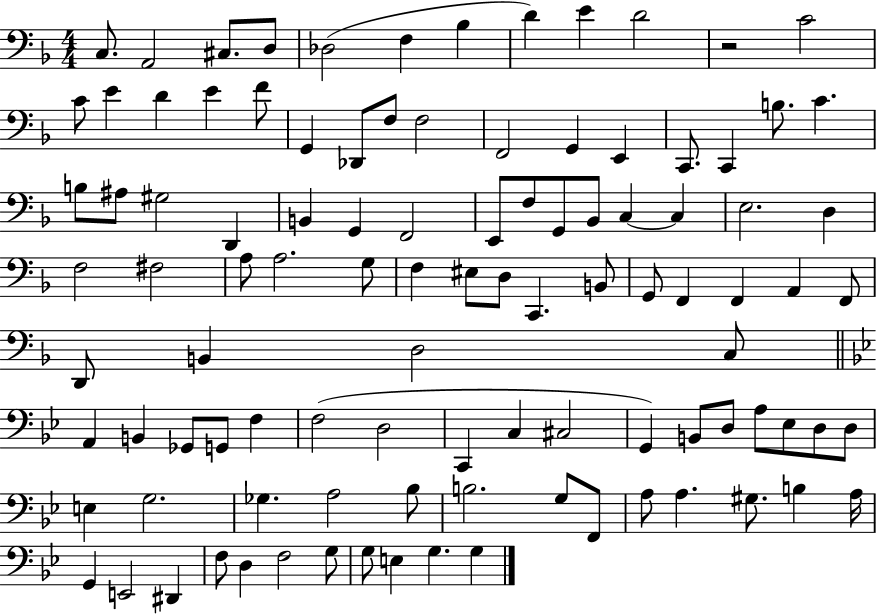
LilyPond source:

{
  \clef bass
  \numericTimeSignature
  \time 4/4
  \key f \major
  c8. a,2 cis8. d8 | des2( f4 bes4 | d'4) e'4 d'2 | r2 c'2 | \break c'8 e'4 d'4 e'4 f'8 | g,4 des,8 f8 f2 | f,2 g,4 e,4 | c,8. c,4 b8. c'4. | \break b8 ais8 gis2 d,4 | b,4 g,4 f,2 | e,8 f8 g,8 bes,8 c4~ c4 | e2. d4 | \break f2 fis2 | a8 a2. g8 | f4 eis8 d8 c,4. b,8 | g,8 f,4 f,4 a,4 f,8 | \break d,8 b,4 d2 c8 | \bar "||" \break \key g \minor a,4 b,4 ges,8 g,8 f4 | f2( d2 | c,4 c4 cis2 | g,4) b,8 d8 a8 ees8 d8 d8 | \break e4 g2. | ges4. a2 bes8 | b2. g8 f,8 | a8 a4. gis8. b4 a16 | \break g,4 e,2 dis,4 | f8 d4 f2 g8 | g8 e4 g4. g4 | \bar "|."
}